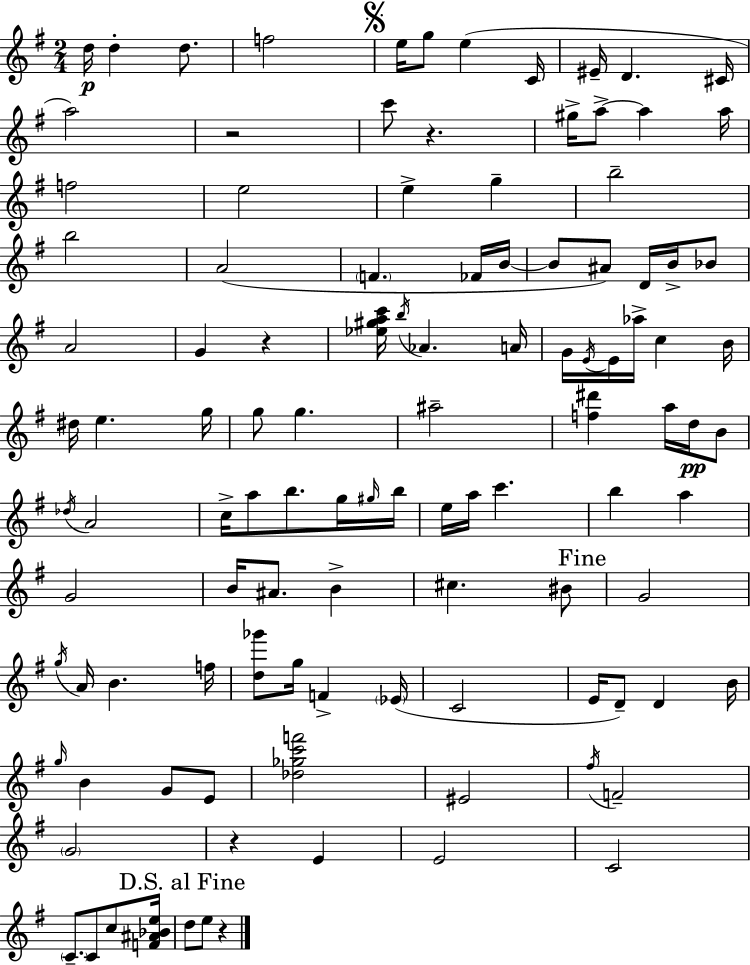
D5/s D5/q D5/e. F5/h E5/s G5/e E5/q C4/s E#4/s D4/q. C#4/s A5/h R/h C6/e R/q. G#5/s A5/e A5/q A5/s F5/h E5/h E5/q G5/q B5/h B5/h A4/h F4/q. Fb4/s B4/s B4/e A#4/e D4/s B4/s Bb4/e A4/h G4/q R/q [Eb5,G#5,A5,C6]/s {B5/s} Ab4/q. A4/s G4/s {E4/s} E4/s Ab5/s C5/q B4/s D#5/s E5/q. G5/s G5/e G5/q. A#5/h [F5,D#6]/q A5/s D5/s B4/e {Db5/s} A4/h C5/s A5/e B5/e. G5/s {G#5/s} B5/s E5/s A5/s C6/q. B5/q A5/q G4/h B4/s A#4/e. B4/q C#5/q. B#4/e G4/h {G5/s} A4/s B4/q. F5/s [D5,Gb6]/e G5/s F4/q Eb4/s C4/h E4/s D4/e D4/q B4/s {G5/s} B4/q G4/e E4/e [Db5,Gb5,C6,F6]/h E#4/h {F#5/s} F4/h G4/h R/q E4/q E4/h C4/h C4/e. C4/e C5/e [F4,A#4,Bb4,E5]/s D5/e E5/e R/q